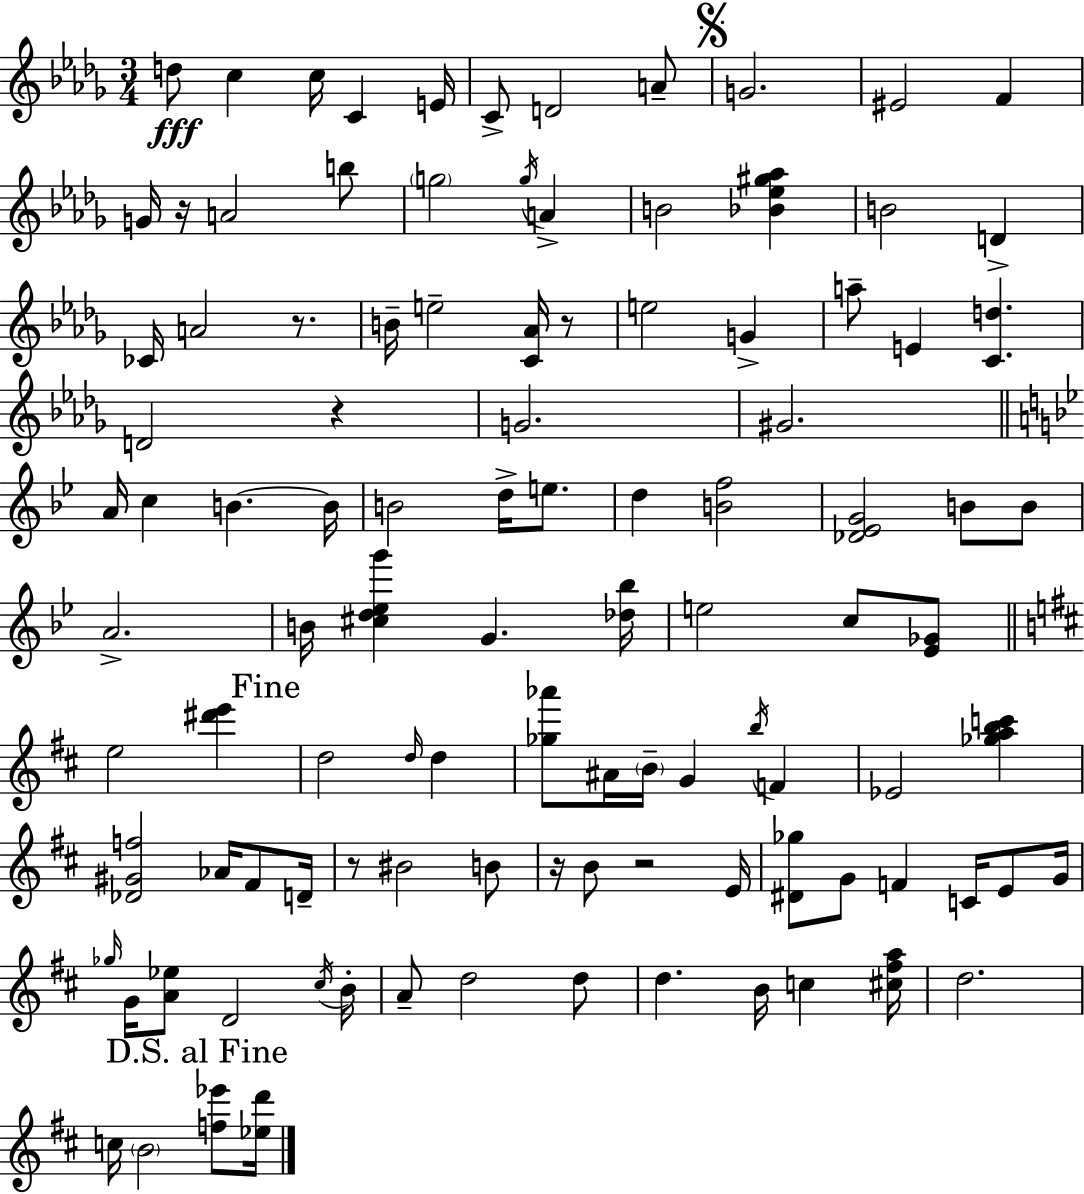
{
  \clef treble
  \numericTimeSignature
  \time 3/4
  \key bes \minor
  d''8\fff c''4 c''16 c'4 e'16 | c'8-> d'2 a'8-- | \mark \markup { \musicglyph "scripts.segno" } g'2. | eis'2 f'4 | \break g'16 r16 a'2 b''8 | \parenthesize g''2 \acciaccatura { g''16 } a'4-> | b'2 <bes' ees'' gis'' aes''>4 | b'2 d'4-> | \break ces'16 a'2 r8. | b'16-- e''2-- <c' aes'>16 r8 | e''2 g'4-> | a''8-- e'4 <c' d''>4. | \break d'2 r4 | g'2. | gis'2. | \bar "||" \break \key bes \major a'16 c''4 b'4.~ b'16 | b'2 d''16-> e''8. | d''4 <b' f''>2 | <des' ees' g'>2 b'8 b'8 | \break a'2.-> | b'16 <cis'' d'' ees'' g'''>4 g'4. <des'' bes''>16 | e''2 c''8 <ees' ges'>8 | \bar "||" \break \key b \minor e''2 <dis''' e'''>4 | \once \override Score.RehearsalMark.break-visibility = #begin-of-line-invisible \once \override Score.RehearsalMark.self-alignment-X = #RIGHT \mark "Fine" d''2 \grace { d''16 } d''4 | <ges'' aes'''>8 ais'16 \parenthesize b'16-- g'4 \acciaccatura { b''16 } f'4 | ees'2 <ges'' a'' b'' c'''>4 | \break <des' gis' f''>2 aes'16 fis'8 d'16-- | r8 bis'2 b'8 | r16 b'8 r2 e'16 | <dis' ges''>8 g'8 f'4 c'16 e'8 g'16 | \break \grace { ges''16 } g'16 <a' ees''>8 d'2 \acciaccatura { cis''16 } b'16-. | a'8-- d''2 d''8 | d''4. b'16 c''4 <cis'' fis'' a''>16 | d''2. | \break c''16 \parenthesize b'2 <f'' ees'''>8 <ees'' d'''>16 | \once \override Score.RehearsalMark.break-visibility = #begin-of-line-invisible \once \override Score.RehearsalMark.self-alignment-X = #RIGHT \mark "D.S. al Fine" \bar "|."
}